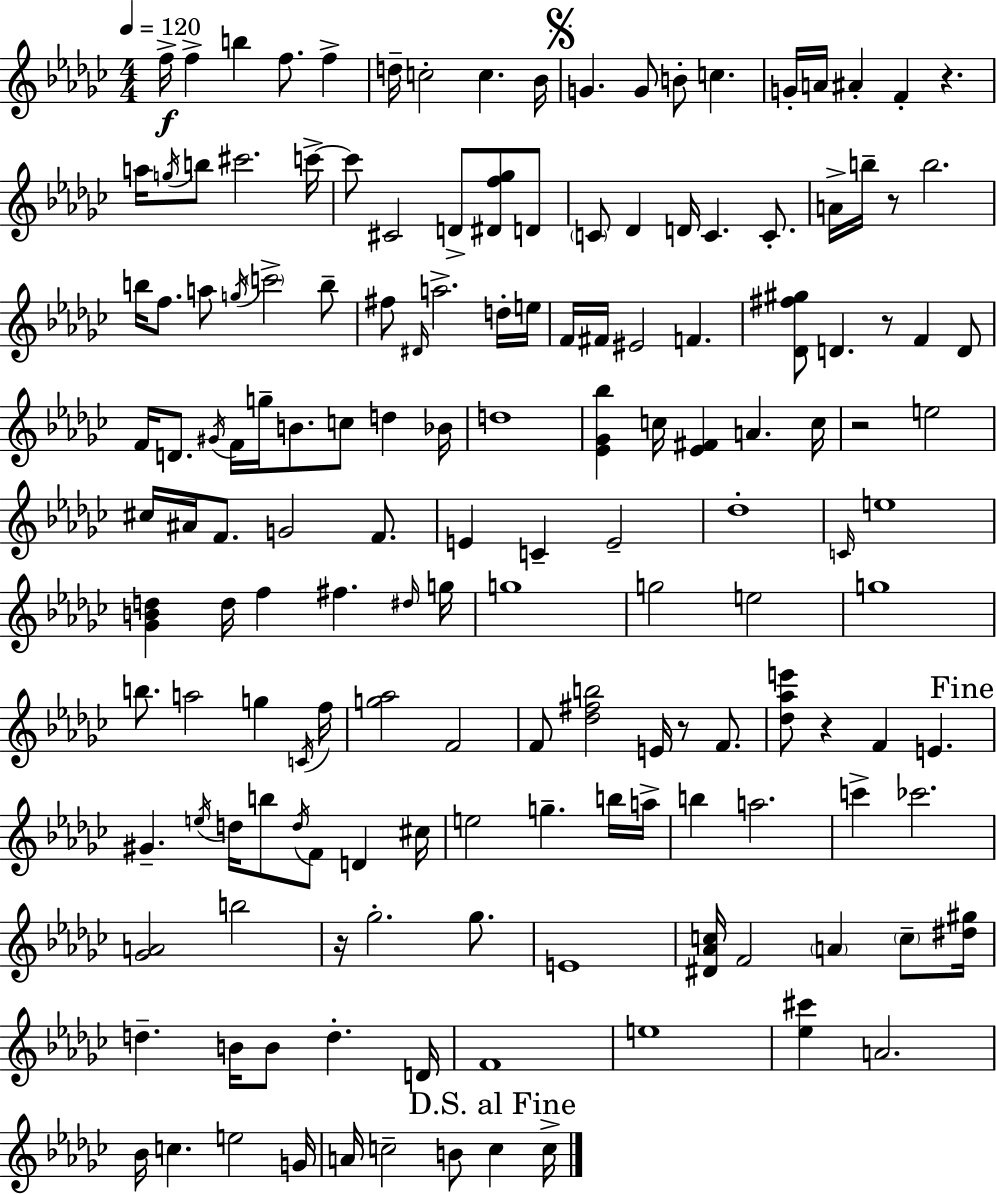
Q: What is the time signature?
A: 4/4